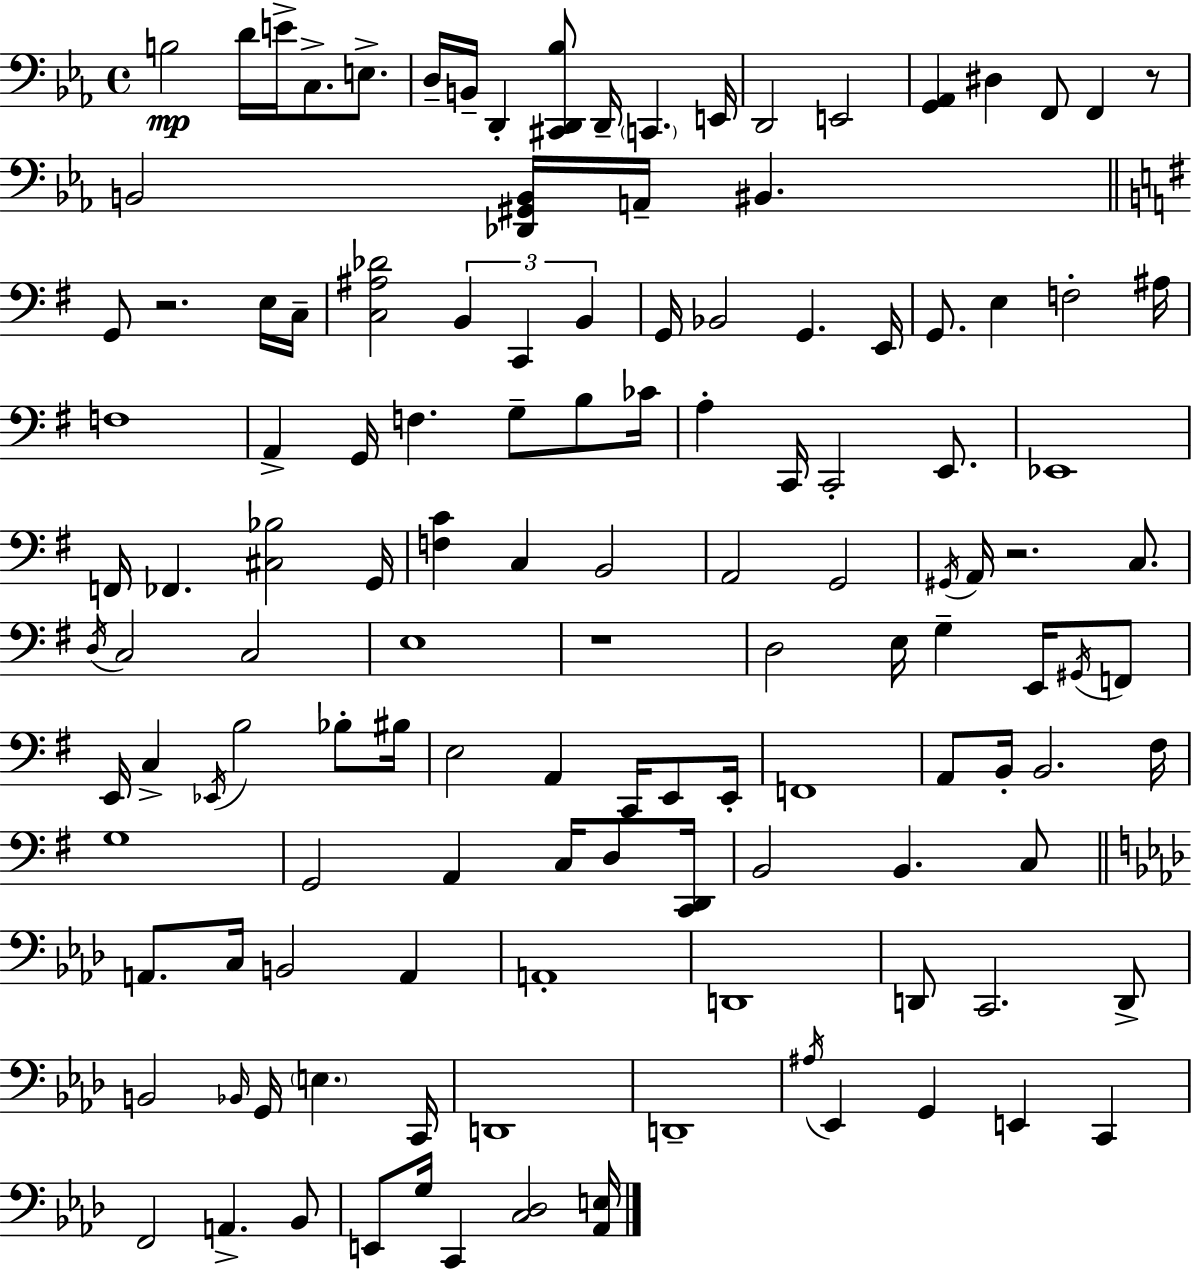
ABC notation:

X:1
T:
M:C
L:1/8
K:Cm clef=bass
!mp!=B,4 D/2 !accent!=E/2 !accent!C,3/2 !accent!=E,3/2 | !tenuto!D,/2 !tenuto!=B,,/2 .D,,2 [^C,,D,,_B,] !tenuto!D,,/2 =C,,3 =E,,/2 | D,,4 =E,,4 | [G,,A,,]2 ^D,2 F,, F,,2 z |
=B,,4 [_D,,^G,,=B,,]/2 !tenuto!=A,,/2 ^B,,3 ||
K:Em clef=bass
G,, z6 E,/2 !tenuto!C,/2 | [C,^A,_D]4 (3B,,2 C,,2 B,,2 | G,,/2 _B,,4 G,,3 E,,/2 | G,,3/2 E,2 .=F,4 ^A,/2 |
=F,8 | !accent!A,,2 G,,/2 =F,3 !tenuto!G, B, _C/2 | .A,2 C,,/2 .C,,4 E,,3/2 | _E,,8 |
=F,,/2 _F,,3 [^C,_B,]4 G,,/2 | [=F,C]2 C,2 B,,4 | A,,4 G,,4 | {/^G,,/2} A,,/2 z6 C,3/2 |
{/D,/2} C,4 C,4 | E,8 | z8 | D,4 E,/2 !tenuto!G,2 E,,/2 {/^G,,/2} =F,, |
E,,/2 !accent!C,2 {/_E,,/2} B,4 ._B, ^B,/2 | E,4 A,,2 C,,/2 E,, .E,,/2 | =F,,8 | A,, .B,,/2 B,,6 F,/2 |
G,8 | G,,4 A,,2 C,/2 D, [C,,D,,]/2 | B,,4 B,,3 C, ||
K:Ab clef=bass
=A,,3/2 C,/2 =B,,4 =A,,2 | .=A,,8 | =D,,8 | =D,, C,,6 !accent!=D,, |
=B,,4 {_B,,/2} G,,/2 =E,3 C,,/2 | =D,,8 | !tenuto!=D,,8 | {/^A,/2} E,,2 G,,2 =E,,2 C,,2 |
F,,4 !accent!=A,,3 B,, | =E,, G,/2 C,,2 [C,D,]4 [A,,=E,]/2 |]